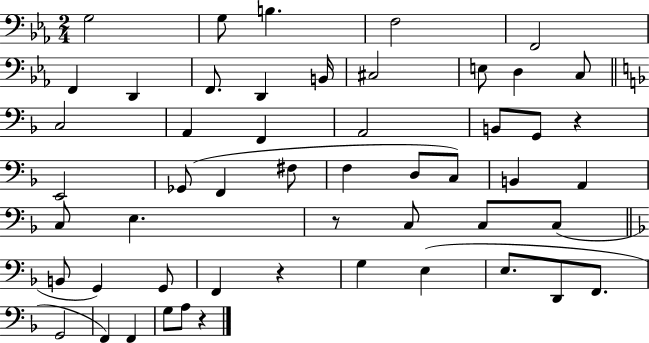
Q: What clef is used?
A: bass